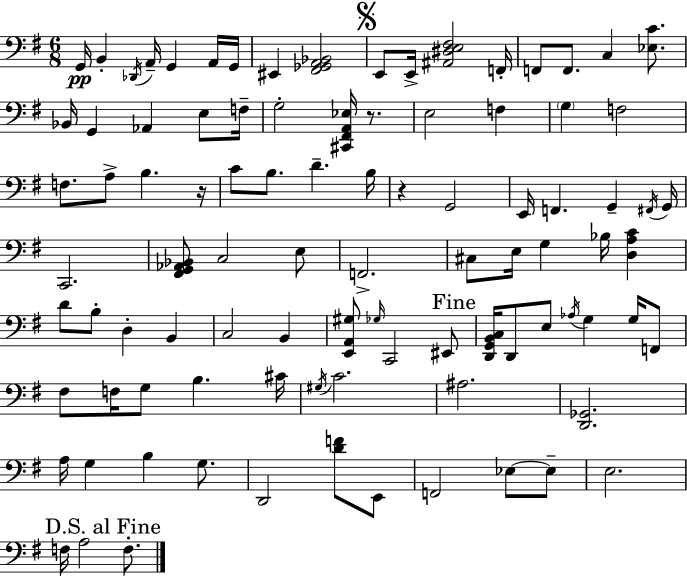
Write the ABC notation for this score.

X:1
T:
M:6/8
L:1/8
K:Em clef=bass
!pp!G,,/2 .B,,2 {/_D,,/2} !tenuto!A,,/2 G,,2 A,,/2 G,,/2 | ^E,,2 [F,,_G,,A,,_B,,]4 !segno!| E,, !accent!E,,/2 [^A,,^D,E,F,]4 .=F,,/2 | =F,, =F,,3/2 C,2 [_E,C]3/2 |
_B,,/2 G,,2 _A,,2 E, !tenuto!=F,/2 | .G,4 [^C,,F,,A,,_E,]/2 z3/2 | E,4 =F,2 | G,2 =F,4 |
=F,3/2 !accent!A, B,3 z/2 | C B,3/2 !tenuto!D3 B,/2 | z2 G,,4 | E,,/2 =F,,3 !tenuto!G,,2 {/^F,,/2} G,,/2 |
C,,6 | [F,,G,,_A,,_B,,] C,4 E, | !accent!=F,,6 | ^C, E,/2 G,2 _B,/2 [D,A,=C]2 |
D .B, .D,2 B,,2 | C,4 B,,2 | [E,,A,,^G,] {_G,/2} C,,4 ^E,, "^Fine"| [D,,G,,B,,C,]/2 D,, E, {/_A,/2} G,2 G,/2 =F,, |
F, =F,/2 G, B,3 ^C/2 | {/^G,/2} C6 | ^A,6 | [D,,_G,,]6 |
A,/2 G,2 B,2 G,3/2 | D,,4 [D=F] E,, | =F,,4 _E,- !tenuto!_E, | E,6 |
=F,/2 A,4 .=F,3/2 "^D.S. al Fine"|]